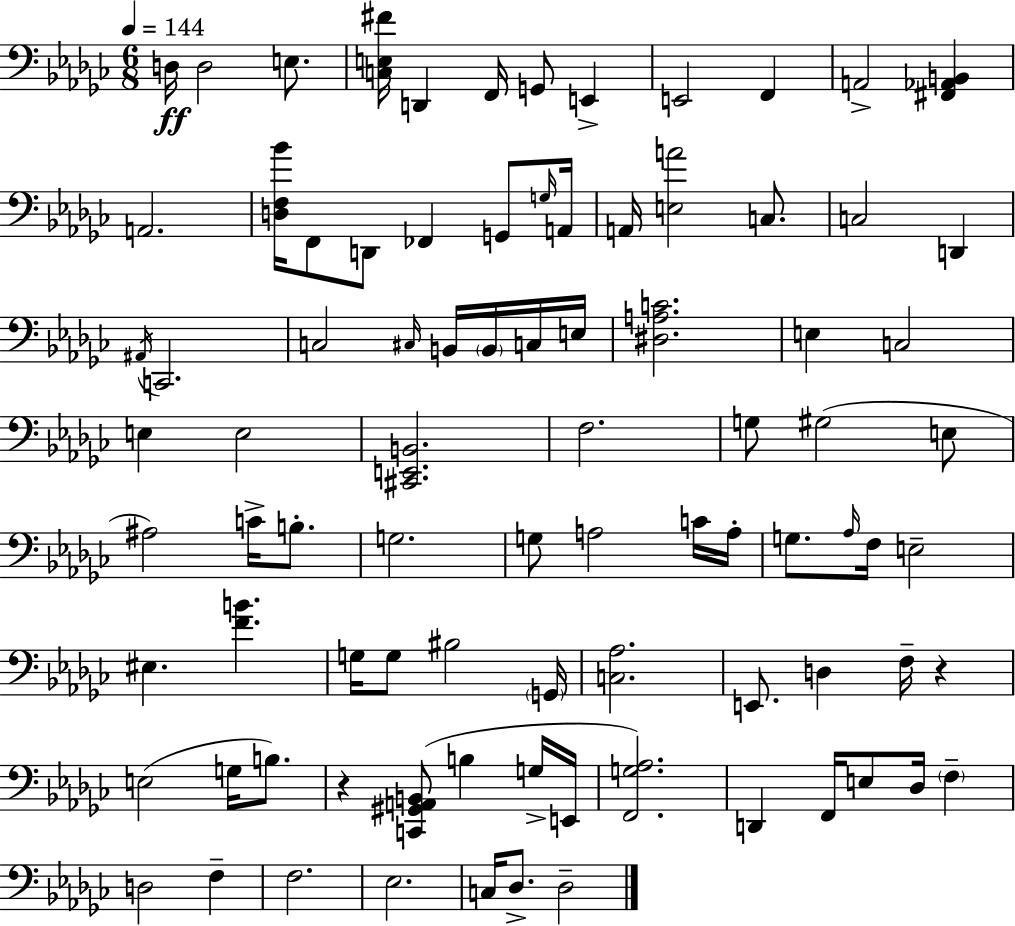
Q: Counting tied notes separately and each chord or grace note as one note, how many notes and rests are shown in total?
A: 87